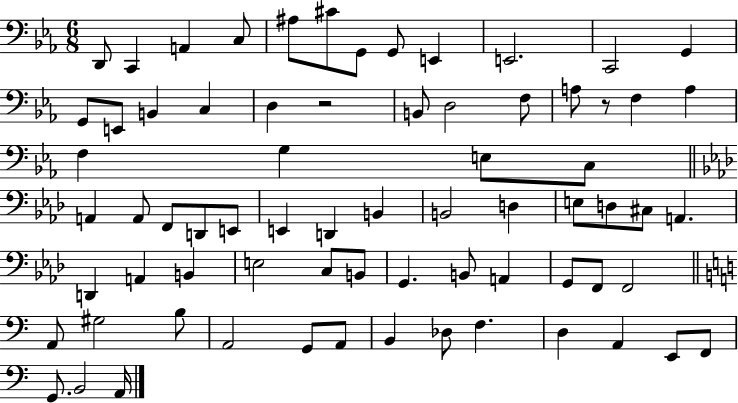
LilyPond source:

{
  \clef bass
  \numericTimeSignature
  \time 6/8
  \key ees \major
  d,8 c,4 a,4 c8 | ais8 cis'8 g,8 g,8 e,4 | e,2. | c,2 g,4 | \break g,8 e,8 b,4 c4 | d4 r2 | b,8 d2 f8 | a8 r8 f4 a4 | \break f4 g4 e8 c8 | \bar "||" \break \key aes \major a,4 a,8 f,8 d,8 e,8 | e,4 d,4 b,4 | b,2 d4 | e8 d8 cis8 a,4. | \break d,4 a,4 b,4 | e2 c8 b,8 | g,4. b,8 a,4 | g,8 f,8 f,2 | \break \bar "||" \break \key a \minor a,8 gis2 b8 | a,2 g,8 a,8 | b,4 des8 f4. | d4 a,4 e,8 f,8 | \break g,8. b,2 a,16 | \bar "|."
}